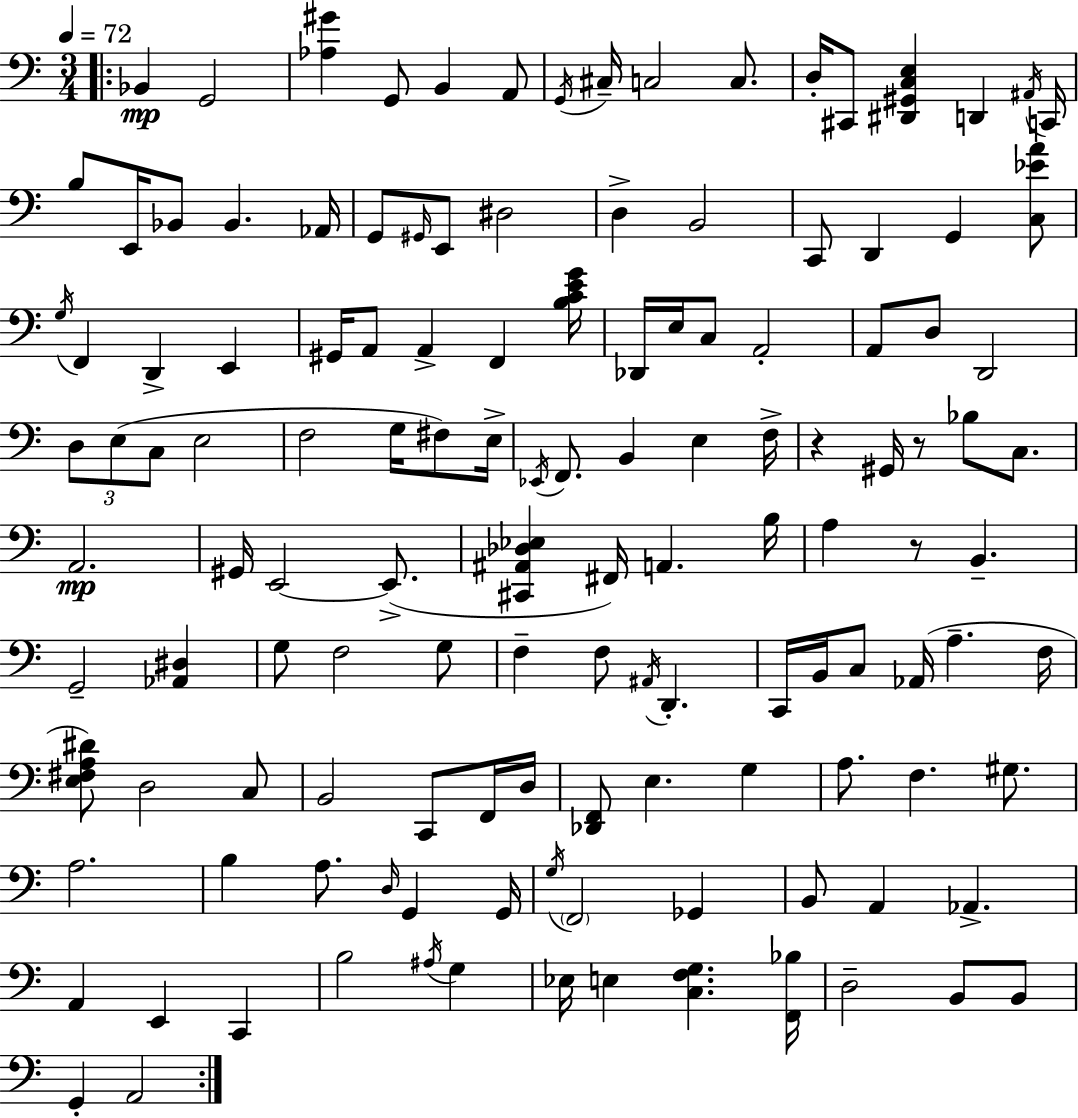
Bb2/q G2/h [Ab3,G#4]/q G2/e B2/q A2/e {G2/s} C#3/s C3/h C3/e. D3/s C#2/e [D#2,G#2,C3,E3]/q D2/q {A#2/s} C2/s B3/e E2/s Bb2/e Bb2/q. Ab2/s G2/e {G#2/s} E2/e D#3/h D3/q B2/h C2/e D2/q G2/q [C3,Eb4,A4]/e {G3/s} F2/q D2/q E2/q G#2/s A2/e A2/q F2/q [B3,C4,E4,G4]/s Db2/s E3/s C3/e A2/h A2/e D3/e D2/h 3(D3/e E3/e C3/e) E3/h F3/h G3/s F#3/e E3/s {Eb2/s} F2/e. B2/q E3/q F3/s R/q G#2/s R/e Bb3/e C3/e. A2/h. G#2/s E2/h E2/e. [C#2,A#2,Db3,Eb3]/q F#2/s A2/q. B3/s A3/q R/e B2/q. G2/h [Ab2,D#3]/q G3/e F3/h G3/e F3/q F3/e {A#2/s} D2/q. C2/s B2/s C3/e Ab2/s A3/q. F3/s [E3,F#3,A3,D#4]/e D3/h C3/e B2/h C2/e F2/s D3/s [Db2,F2]/e E3/q. G3/q A3/e. F3/q. G#3/e. A3/h. B3/q A3/e. {D3/s} G2/q G2/s {G3/s} F2/h Gb2/q B2/e A2/q Ab2/q. A2/q E2/q C2/q B3/h {A#3/s} G3/q Eb3/s E3/q [C3,F3,G3]/q. [F2,Bb3]/s D3/h B2/e B2/e G2/q A2/h